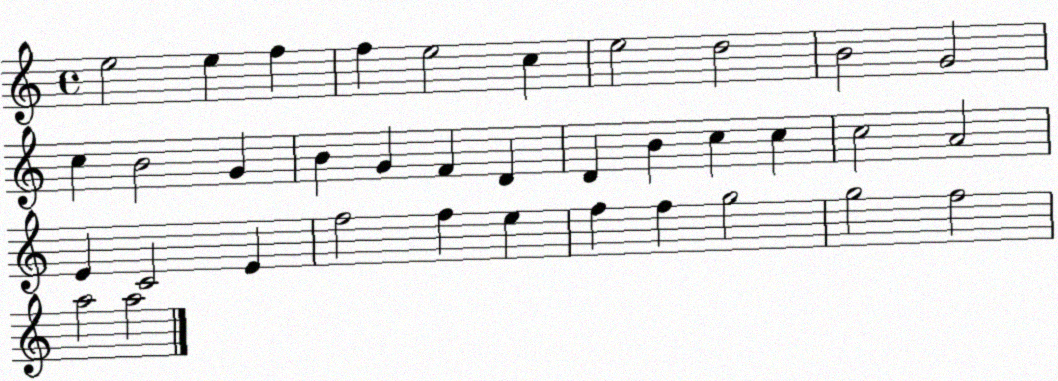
X:1
T:
M:C
L:1/8
K:C
e4 e2 f2 | f2 e4 c2 | e4 d4 | B4 G4 |
c2 B4 G2 | B2 G2 F2 D2 | D2 B2 c2 c2 | c4 A4 |
E2 C4 E2 | f4 f2 e2 | f2 f2 g4 | g4 f4 |
a4 a4 |]